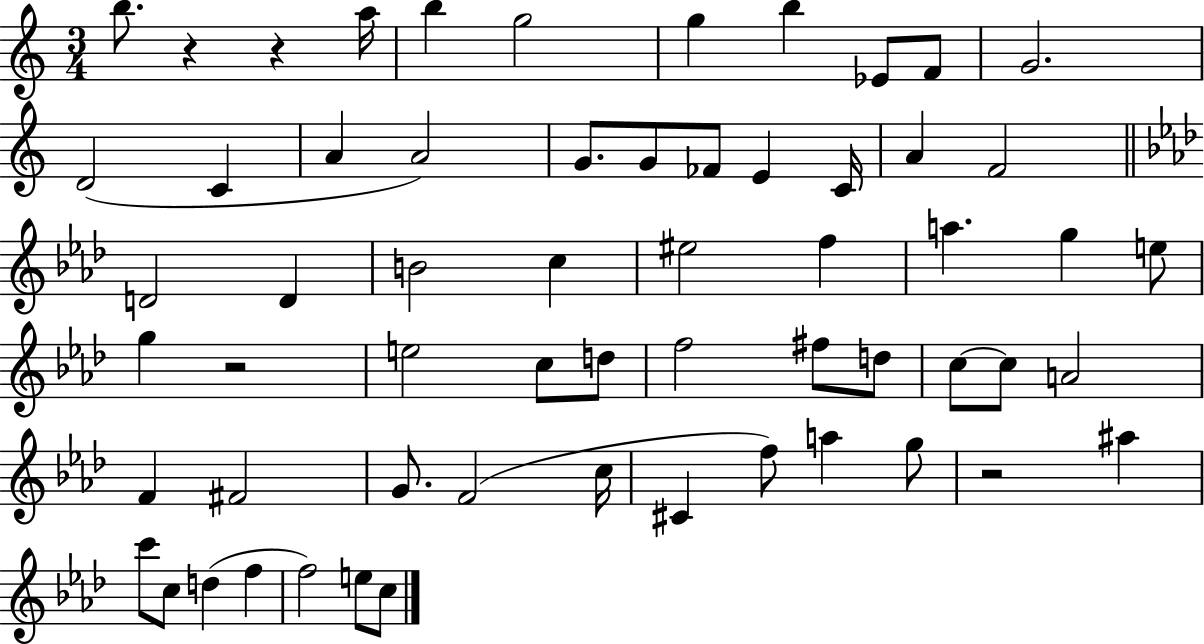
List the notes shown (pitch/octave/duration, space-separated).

B5/e. R/q R/q A5/s B5/q G5/h G5/q B5/q Eb4/e F4/e G4/h. D4/h C4/q A4/q A4/h G4/e. G4/e Fb4/e E4/q C4/s A4/q F4/h D4/h D4/q B4/h C5/q E#5/h F5/q A5/q. G5/q E5/e G5/q R/h E5/h C5/e D5/e F5/h F#5/e D5/e C5/e C5/e A4/h F4/q F#4/h G4/e. F4/h C5/s C#4/q F5/e A5/q G5/e R/h A#5/q C6/e C5/e D5/q F5/q F5/h E5/e C5/e